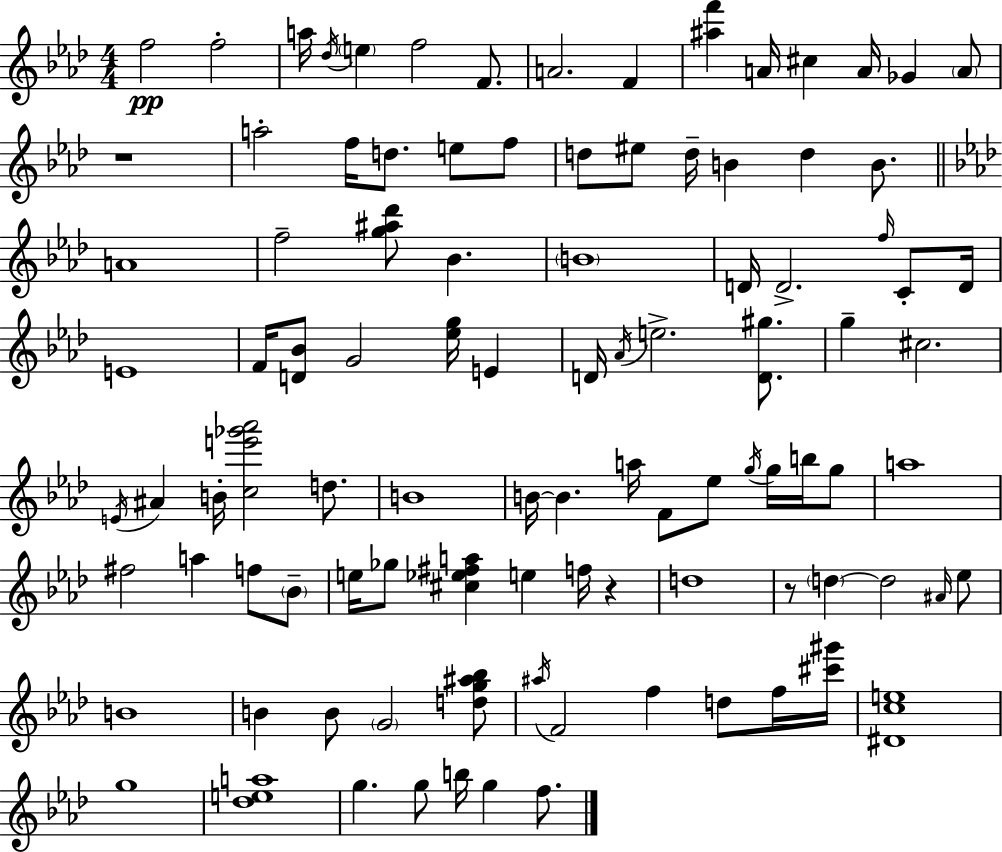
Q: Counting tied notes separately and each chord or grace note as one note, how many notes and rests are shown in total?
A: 100